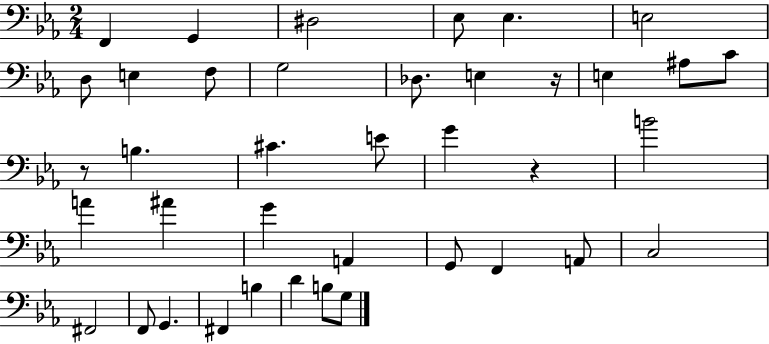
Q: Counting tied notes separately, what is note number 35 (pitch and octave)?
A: B3